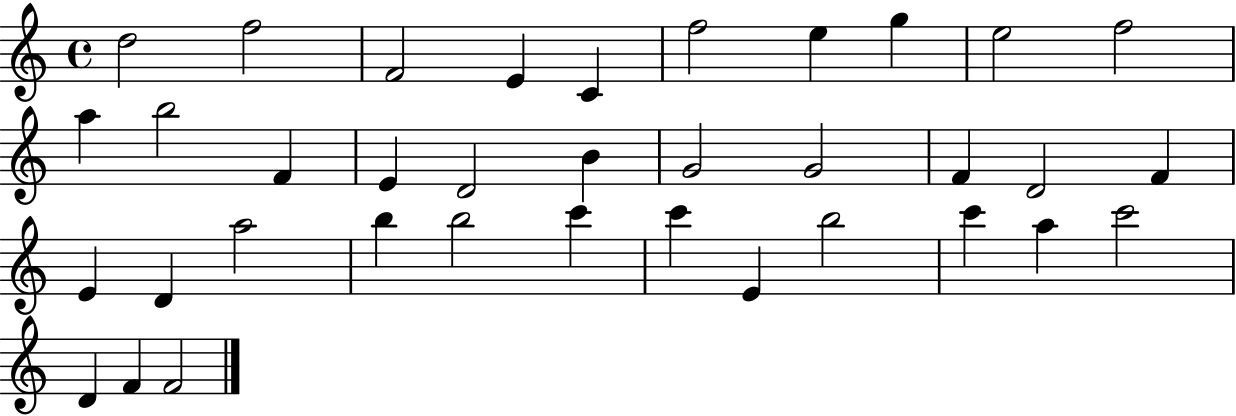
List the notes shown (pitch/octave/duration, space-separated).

D5/h F5/h F4/h E4/q C4/q F5/h E5/q G5/q E5/h F5/h A5/q B5/h F4/q E4/q D4/h B4/q G4/h G4/h F4/q D4/h F4/q E4/q D4/q A5/h B5/q B5/h C6/q C6/q E4/q B5/h C6/q A5/q C6/h D4/q F4/q F4/h